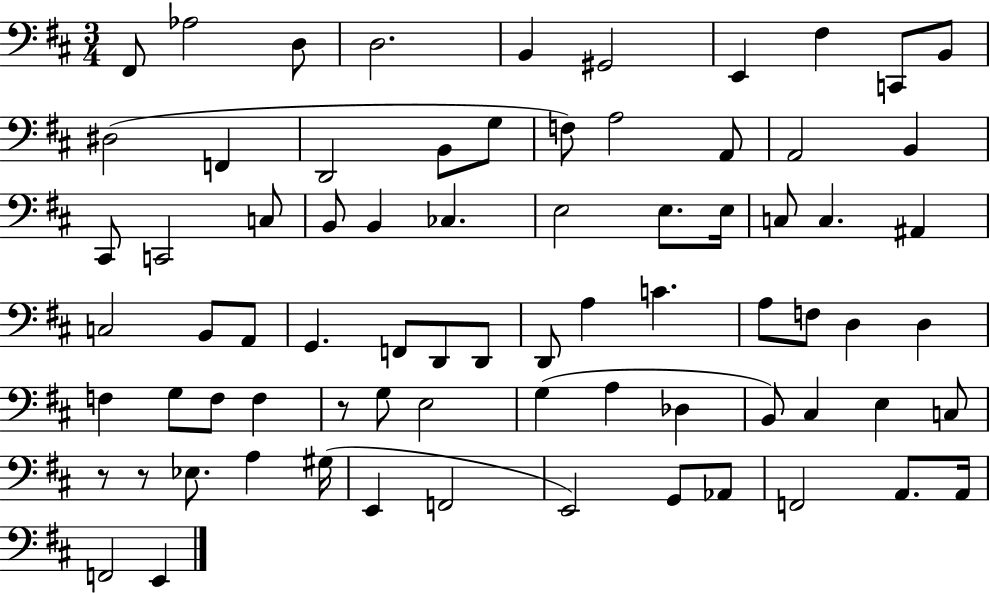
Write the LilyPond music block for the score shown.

{
  \clef bass
  \numericTimeSignature
  \time 3/4
  \key d \major
  fis,8 aes2 d8 | d2. | b,4 gis,2 | e,4 fis4 c,8 b,8 | \break dis2( f,4 | d,2 b,8 g8 | f8) a2 a,8 | a,2 b,4 | \break cis,8 c,2 c8 | b,8 b,4 ces4. | e2 e8. e16 | c8 c4. ais,4 | \break c2 b,8 a,8 | g,4. f,8 d,8 d,8 | d,8 a4 c'4. | a8 f8 d4 d4 | \break f4 g8 f8 f4 | r8 g8 e2 | g4( a4 des4 | b,8) cis4 e4 c8 | \break r8 r8 ees8. a4 gis16( | e,4 f,2 | e,2) g,8 aes,8 | f,2 a,8. a,16 | \break f,2 e,4 | \bar "|."
}